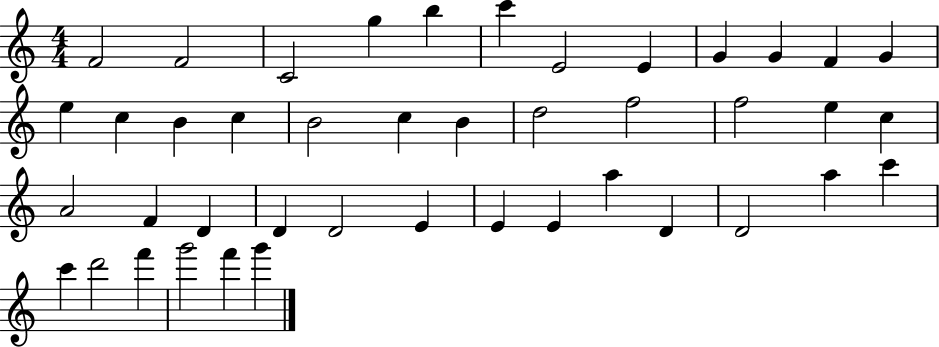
{
  \clef treble
  \numericTimeSignature
  \time 4/4
  \key c \major
  f'2 f'2 | c'2 g''4 b''4 | c'''4 e'2 e'4 | g'4 g'4 f'4 g'4 | \break e''4 c''4 b'4 c''4 | b'2 c''4 b'4 | d''2 f''2 | f''2 e''4 c''4 | \break a'2 f'4 d'4 | d'4 d'2 e'4 | e'4 e'4 a''4 d'4 | d'2 a''4 c'''4 | \break c'''4 d'''2 f'''4 | g'''2 f'''4 g'''4 | \bar "|."
}